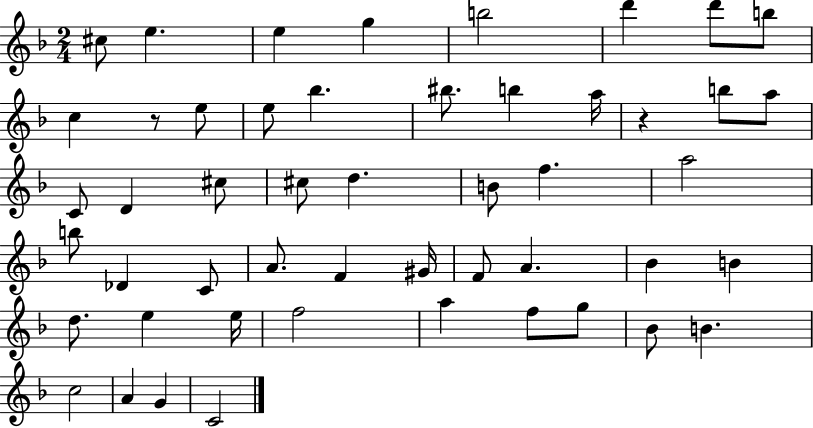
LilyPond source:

{
  \clef treble
  \numericTimeSignature
  \time 2/4
  \key f \major
  cis''8 e''4. | e''4 g''4 | b''2 | d'''4 d'''8 b''8 | \break c''4 r8 e''8 | e''8 bes''4. | bis''8. b''4 a''16 | r4 b''8 a''8 | \break c'8 d'4 cis''8 | cis''8 d''4. | b'8 f''4. | a''2 | \break b''8 des'4 c'8 | a'8. f'4 gis'16 | f'8 a'4. | bes'4 b'4 | \break d''8. e''4 e''16 | f''2 | a''4 f''8 g''8 | bes'8 b'4. | \break c''2 | a'4 g'4 | c'2 | \bar "|."
}